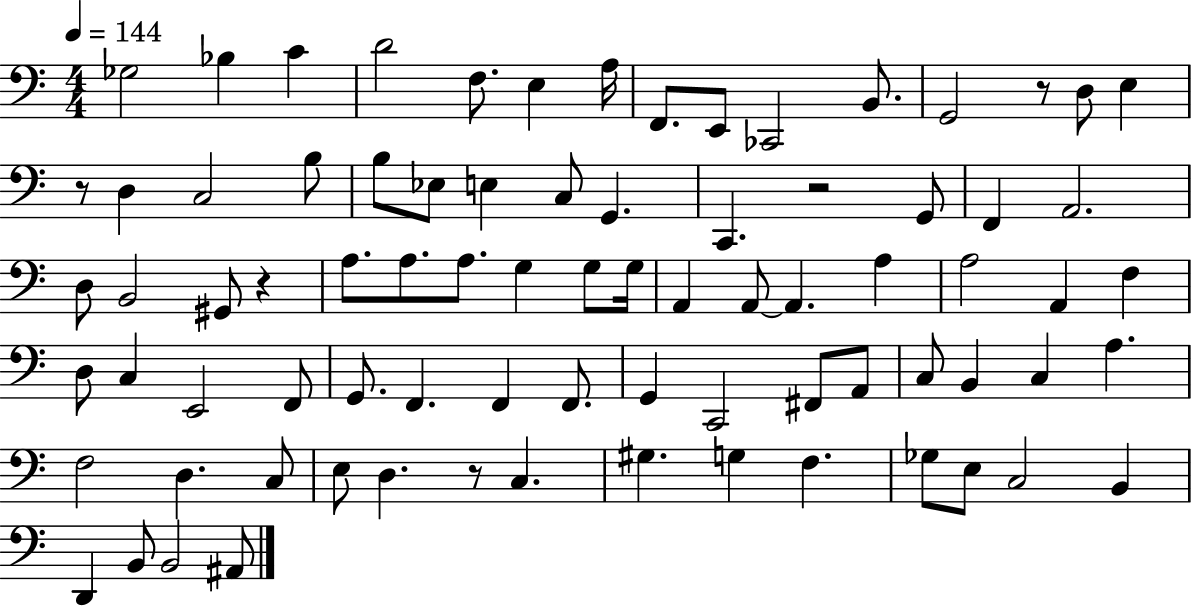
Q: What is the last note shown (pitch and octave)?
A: A#2